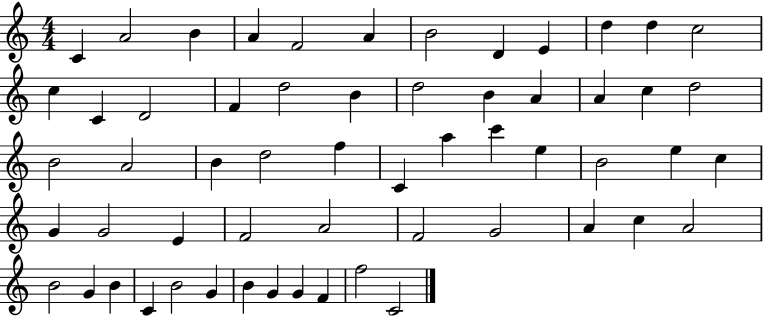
C4/q A4/h B4/q A4/q F4/h A4/q B4/h D4/q E4/q D5/q D5/q C5/h C5/q C4/q D4/h F4/q D5/h B4/q D5/h B4/q A4/q A4/q C5/q D5/h B4/h A4/h B4/q D5/h F5/q C4/q A5/q C6/q E5/q B4/h E5/q C5/q G4/q G4/h E4/q F4/h A4/h F4/h G4/h A4/q C5/q A4/h B4/h G4/q B4/q C4/q B4/h G4/q B4/q G4/q G4/q F4/q F5/h C4/h